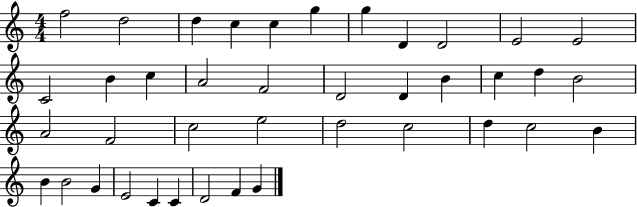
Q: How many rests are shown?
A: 0